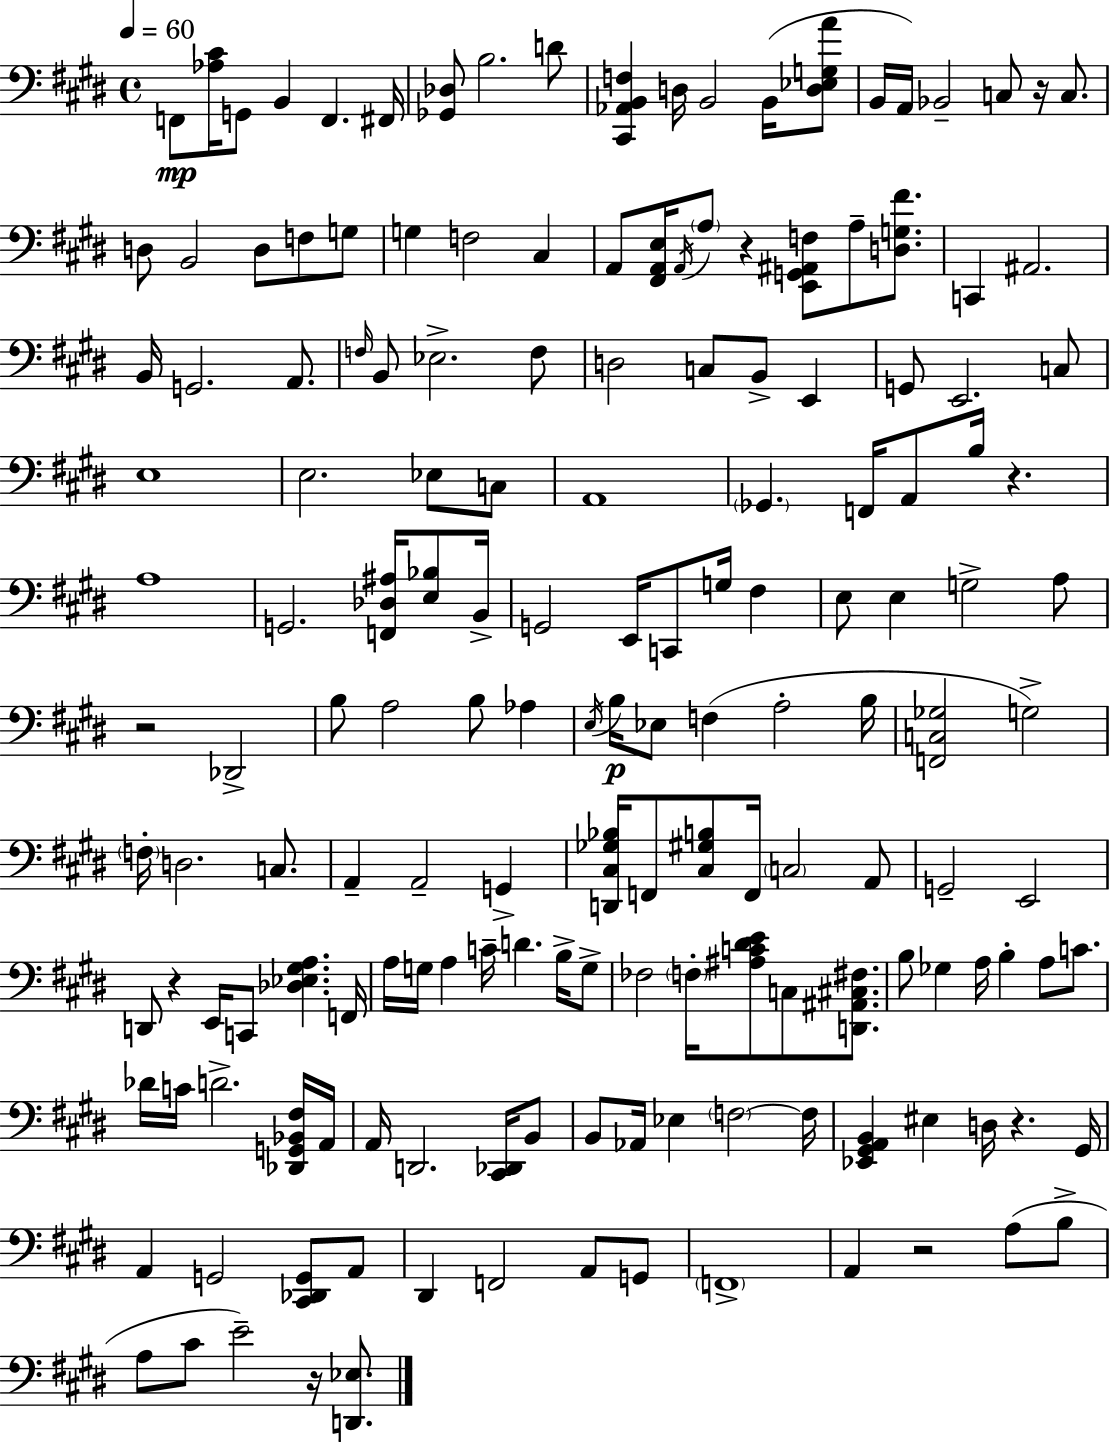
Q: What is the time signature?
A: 4/4